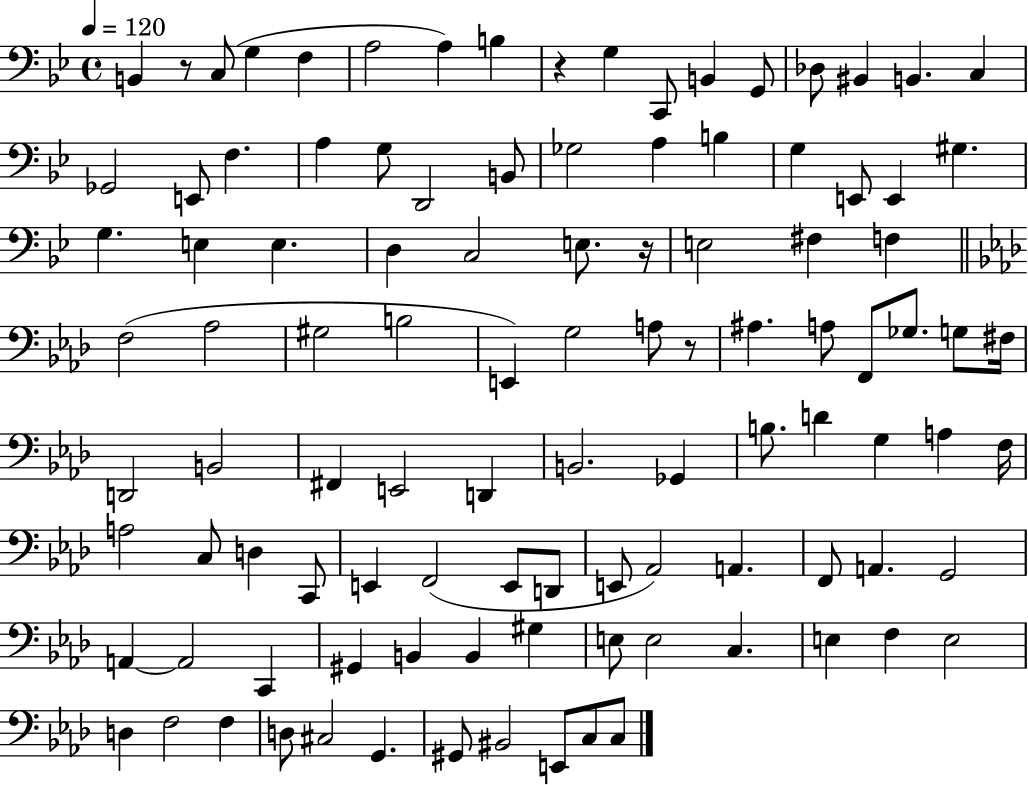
B2/q R/e C3/e G3/q F3/q A3/h A3/q B3/q R/q G3/q C2/e B2/q G2/e Db3/e B#2/q B2/q. C3/q Gb2/h E2/e F3/q. A3/q G3/e D2/h B2/e Gb3/h A3/q B3/q G3/q E2/e E2/q G#3/q. G3/q. E3/q E3/q. D3/q C3/h E3/e. R/s E3/h F#3/q F3/q F3/h Ab3/h G#3/h B3/h E2/q G3/h A3/e R/e A#3/q. A3/e F2/e Gb3/e. G3/e F#3/s D2/h B2/h F#2/q E2/h D2/q B2/h. Gb2/q B3/e. D4/q G3/q A3/q F3/s A3/h C3/e D3/q C2/e E2/q F2/h E2/e D2/e E2/e Ab2/h A2/q. F2/e A2/q. G2/h A2/q A2/h C2/q G#2/q B2/q B2/q G#3/q E3/e E3/h C3/q. E3/q F3/q E3/h D3/q F3/h F3/q D3/e C#3/h G2/q. G#2/e B#2/h E2/e C3/e C3/e